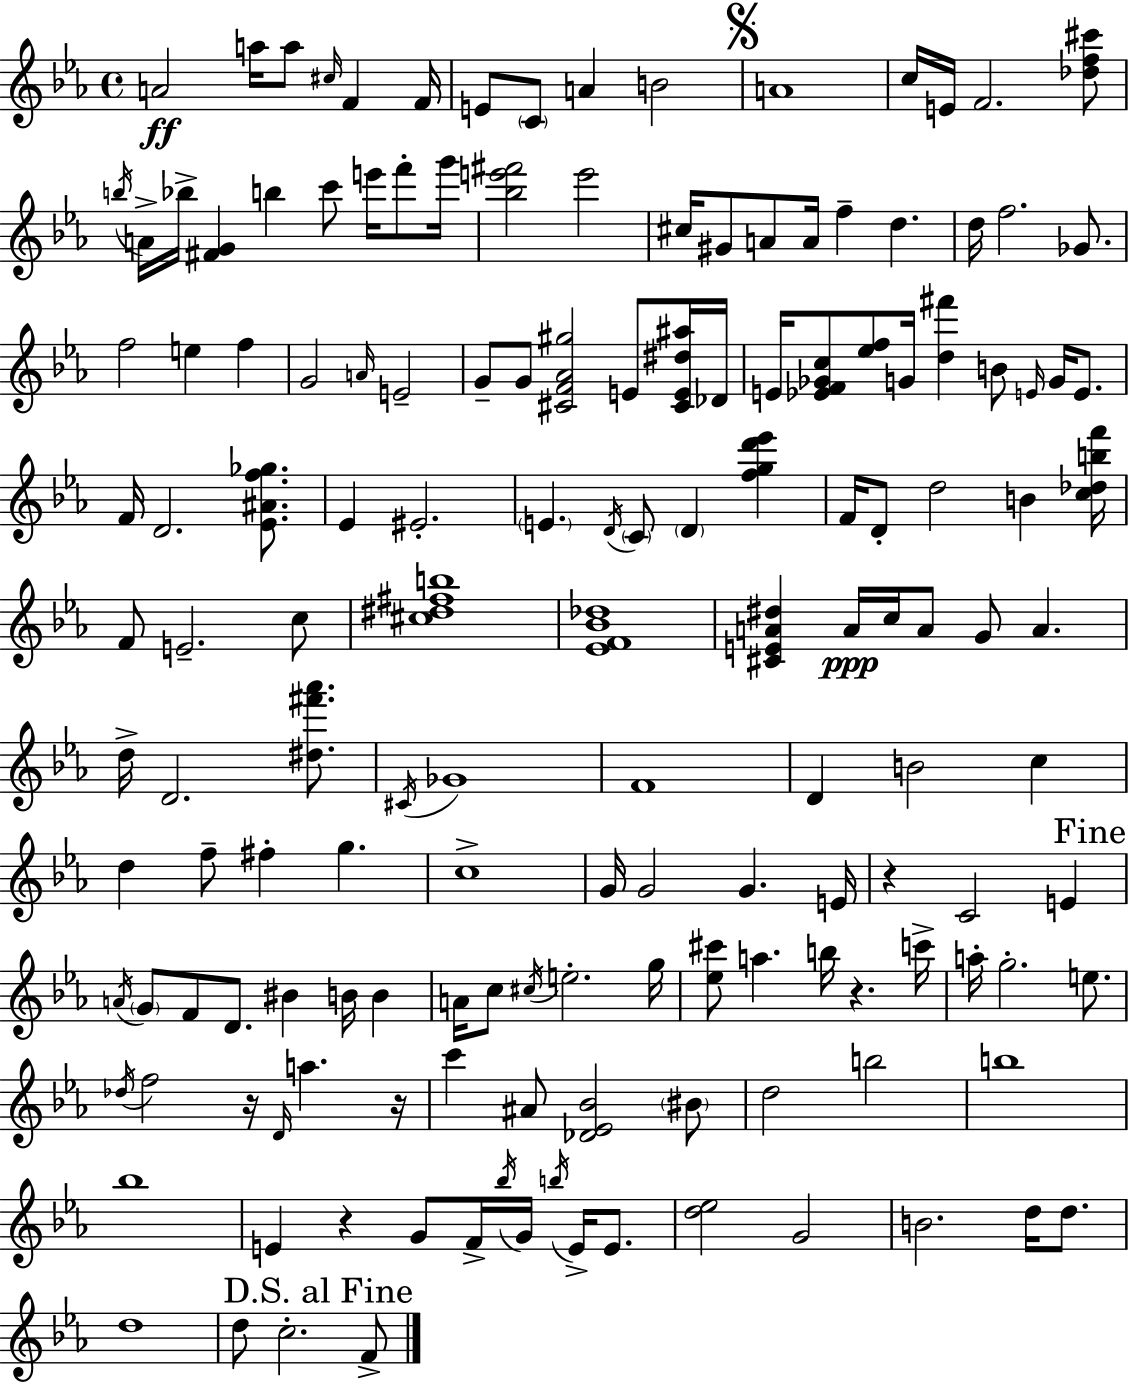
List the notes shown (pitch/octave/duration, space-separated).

A4/h A5/s A5/e {C#5/s} F4/q F4/s E4/e C4/e A4/q B4/h A4/w C5/s E4/s F4/h. [Db5,F5,C#6]/e {B5/s} A4/s Bb5/s [F#4,G4]/q B5/q C6/e E6/s F6/e G6/s [Bb5,E6,F#6]/h E6/h C#5/s G#4/e A4/e A4/s F5/q D5/q. D5/s F5/h. Gb4/e. F5/h E5/q F5/q G4/h {A4/s} E4/h G4/e G4/e [C#4,F4,Ab4,G#5]/h E4/e [C#4,E4,D#5,A#5]/s Db4/s E4/s [Eb4,F4,Gb4,C5]/e [Eb5,F5]/e G4/s [D5,F#6]/q B4/e {E4/s} G4/s E4/e. F4/s D4/h. [Eb4,A#4,F5,Gb5]/e. Eb4/q E#4/h. E4/q. {D4/s} C4/e D4/q [F5,G5,D6,Eb6]/q F4/s D4/e D5/h B4/q [C5,Db5,B5,F6]/s F4/e E4/h. C5/e [C#5,D#5,F#5,B5]/w [Eb4,F4,Bb4,Db5]/w [C#4,E4,A4,D#5]/q A4/s C5/s A4/e G4/e A4/q. D5/s D4/h. [D#5,F#6,Ab6]/e. {C#4/s} Gb4/w F4/w D4/q B4/h C5/q D5/q F5/e F#5/q G5/q. C5/w G4/s G4/h G4/q. E4/s R/q C4/h E4/q {A4/s} G4/e F4/e D4/e. B#4/q B4/s B4/q A4/s C5/e {C#5/s} E5/h. G5/s [Eb5,C#6]/e A5/q. B5/s R/q. C6/s A5/s G5/h. E5/e. {Db5/s} F5/h R/s {D4/s} A5/q. R/s C6/q A#4/e [Db4,Eb4,Bb4]/h B#4/e D5/h B5/h B5/w Bb5/w E4/q R/q G4/e F4/s {Bb5/s} G4/s {B5/s} E4/s E4/e. [D5,Eb5]/h G4/h B4/h. D5/s D5/e. D5/w D5/e C5/h. F4/e